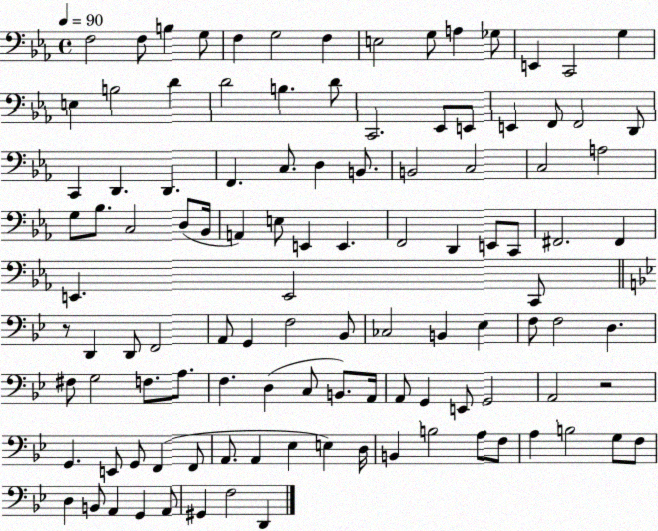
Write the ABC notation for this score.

X:1
T:
M:C
L:1/8
Q:1/4=90
K:Eb clef=bass
F,4 F, =B,2 G, | F,2 G,4 F,2 | =E,4 G, =A,2 _G, | =E,,2 C,,4 G,2 |
=E,2 =B,4 D2 | D4 =B,3 D | C,,6 E,, =E,, | =E,,2 F,, F,,4 D,, |
C,,2 D,,3 D,,3 | F,,3 C,3/2 D,2 =B,,3/2 | =B,,4 C,4 | C,4 =A,4 |
G, B,3/2 C,4 (D, B,,/2 | =A,,2) =E, =E,,2 =E,,3 | F,,4 D,,2 =E,, C,, | ^F,,6 ^F,,2 |
=E,,3 =E,,4 C,, ||
K:Gm clef=bass
z D,,2 D,, F,,4 | A,, G,,2 F,4 B,, | _C,4 =B,,2 E,2 | F, F,4 D,3 |
^F, G,4 =F,3/2 A,3/2 | F,3 (D,2 C, =B,,3/2) A,,/2 | A,, G,,2 =E,, G,,4 | A,,4 z4 |
G,,3 =E,, G,, (F,,2 F,, | A,,3/2 A,,2 E,2 =E,2) D,/2 | =B,,2 =B,4 A, F, | A,2 =B,4 G, F, |
D,2 =B,, A,,2 G,,2 A,, | ^G,,2 F,4 D,,2 |]